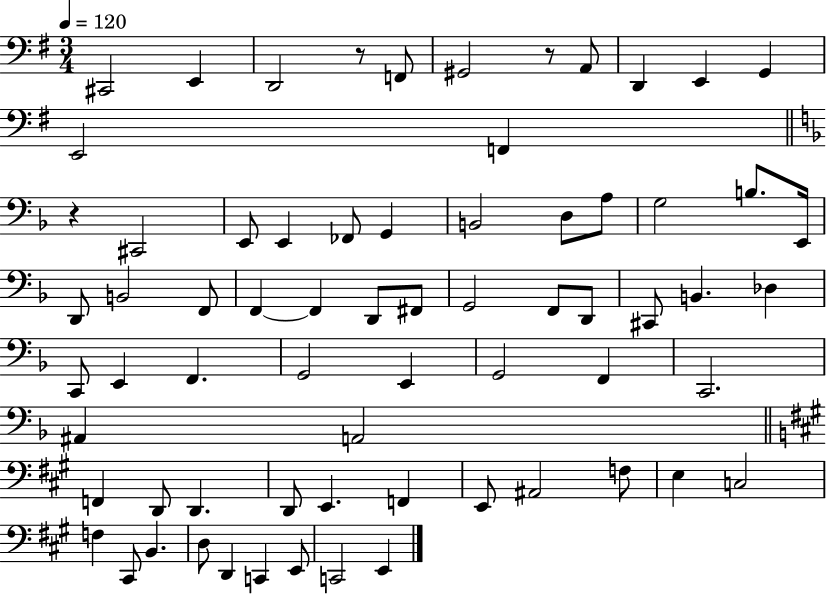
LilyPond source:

{
  \clef bass
  \numericTimeSignature
  \time 3/4
  \key g \major
  \tempo 4 = 120
  cis,2 e,4 | d,2 r8 f,8 | gis,2 r8 a,8 | d,4 e,4 g,4 | \break e,2 f,4 | \bar "||" \break \key f \major r4 cis,2 | e,8 e,4 fes,8 g,4 | b,2 d8 a8 | g2 b8. e,16 | \break d,8 b,2 f,8 | f,4~ f,4 d,8 fis,8 | g,2 f,8 d,8 | cis,8 b,4. des4 | \break c,8 e,4 f,4. | g,2 e,4 | g,2 f,4 | c,2. | \break ais,4 a,2 | \bar "||" \break \key a \major f,4 d,8 d,4. | d,8 e,4. f,4 | e,8 ais,2 f8 | e4 c2 | \break f4 cis,8 b,4. | d8 d,4 c,4 e,8 | c,2 e,4 | \bar "|."
}